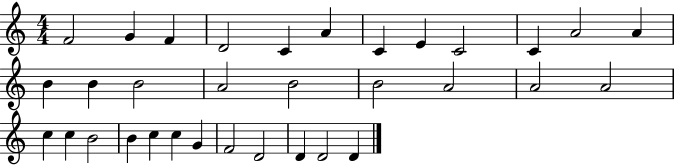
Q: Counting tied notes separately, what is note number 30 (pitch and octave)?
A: D4